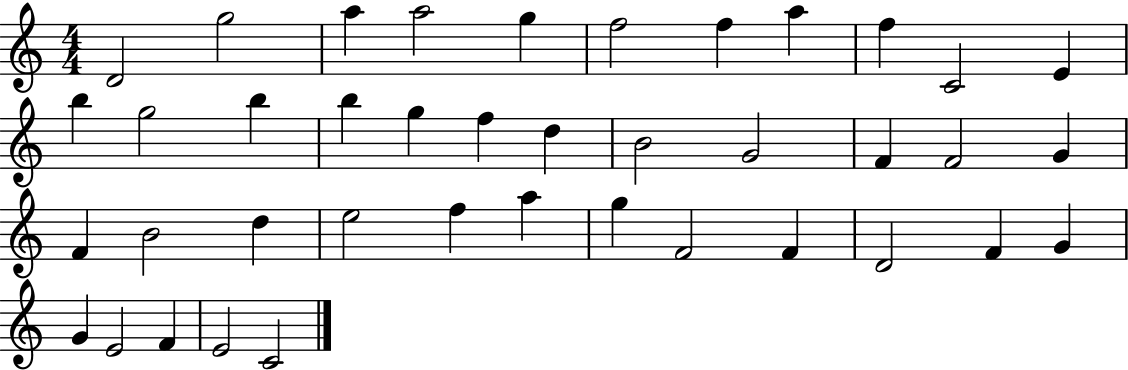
D4/h G5/h A5/q A5/h G5/q F5/h F5/q A5/q F5/q C4/h E4/q B5/q G5/h B5/q B5/q G5/q F5/q D5/q B4/h G4/h F4/q F4/h G4/q F4/q B4/h D5/q E5/h F5/q A5/q G5/q F4/h F4/q D4/h F4/q G4/q G4/q E4/h F4/q E4/h C4/h